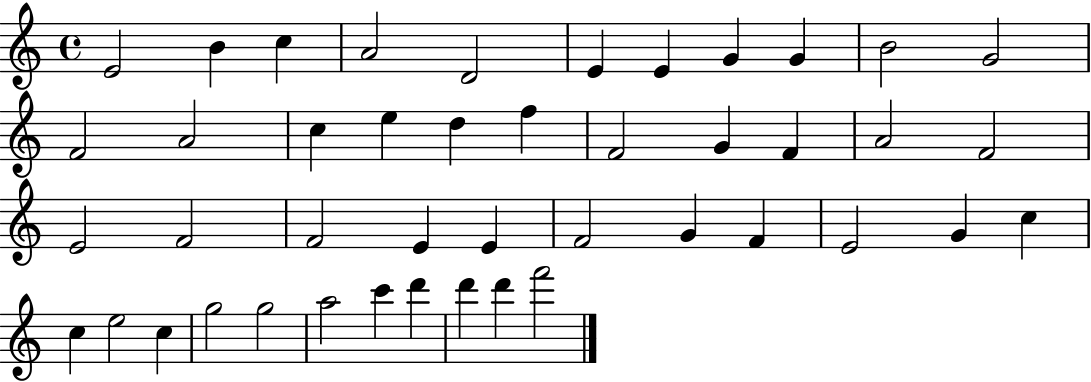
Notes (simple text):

E4/h B4/q C5/q A4/h D4/h E4/q E4/q G4/q G4/q B4/h G4/h F4/h A4/h C5/q E5/q D5/q F5/q F4/h G4/q F4/q A4/h F4/h E4/h F4/h F4/h E4/q E4/q F4/h G4/q F4/q E4/h G4/q C5/q C5/q E5/h C5/q G5/h G5/h A5/h C6/q D6/q D6/q D6/q F6/h